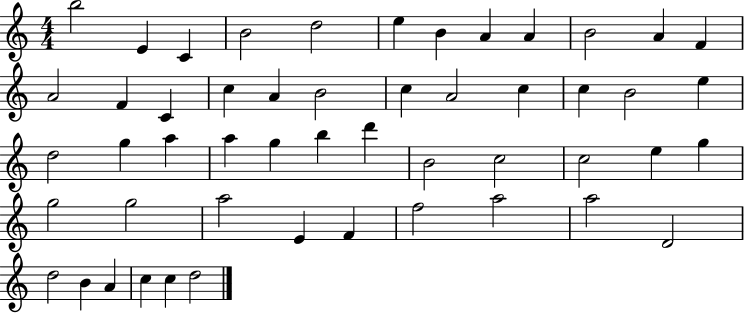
X:1
T:
M:4/4
L:1/8
K:C
b4 E2 C2 | B4 d4 | e2 B2 A2 A2 | B4 A2 F2 |
A4 F2 C2 | c2 A2 B4 | c2 A4 c2 | c2 B4 e2 |
d4 g2 a2 | a2 g2 b2 d'2 | B4 c4 | c4 e2 g2 |
g4 g4 | a4 E2 F2 | f4 a4 | a4 D4 |
d4 B2 A2 | c2 c2 d4 |]